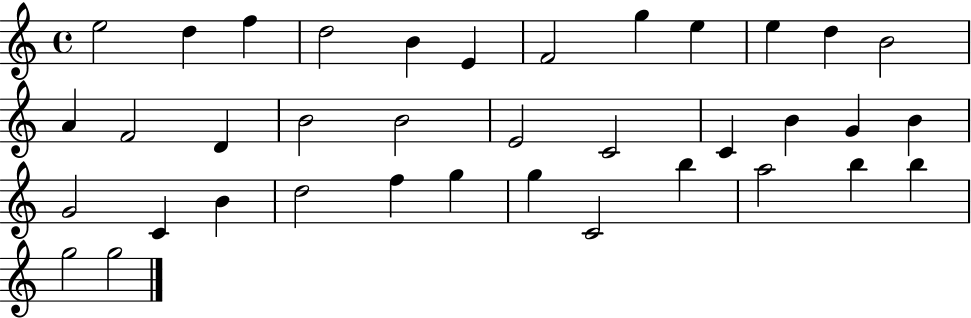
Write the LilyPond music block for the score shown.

{
  \clef treble
  \time 4/4
  \defaultTimeSignature
  \key c \major
  e''2 d''4 f''4 | d''2 b'4 e'4 | f'2 g''4 e''4 | e''4 d''4 b'2 | \break a'4 f'2 d'4 | b'2 b'2 | e'2 c'2 | c'4 b'4 g'4 b'4 | \break g'2 c'4 b'4 | d''2 f''4 g''4 | g''4 c'2 b''4 | a''2 b''4 b''4 | \break g''2 g''2 | \bar "|."
}